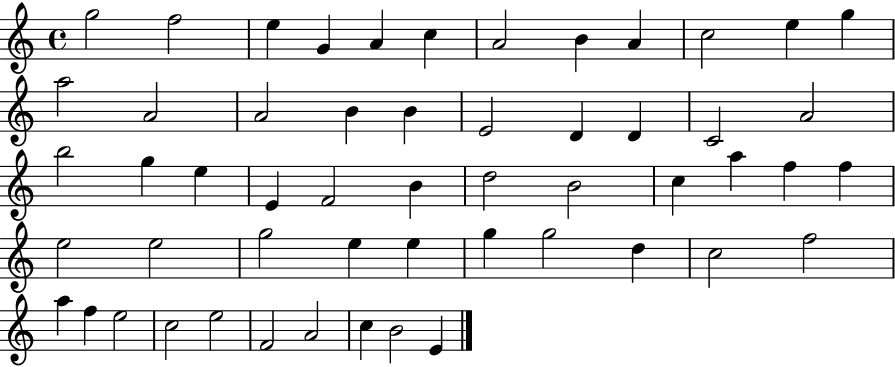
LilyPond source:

{
  \clef treble
  \time 4/4
  \defaultTimeSignature
  \key c \major
  g''2 f''2 | e''4 g'4 a'4 c''4 | a'2 b'4 a'4 | c''2 e''4 g''4 | \break a''2 a'2 | a'2 b'4 b'4 | e'2 d'4 d'4 | c'2 a'2 | \break b''2 g''4 e''4 | e'4 f'2 b'4 | d''2 b'2 | c''4 a''4 f''4 f''4 | \break e''2 e''2 | g''2 e''4 e''4 | g''4 g''2 d''4 | c''2 f''2 | \break a''4 f''4 e''2 | c''2 e''2 | f'2 a'2 | c''4 b'2 e'4 | \break \bar "|."
}